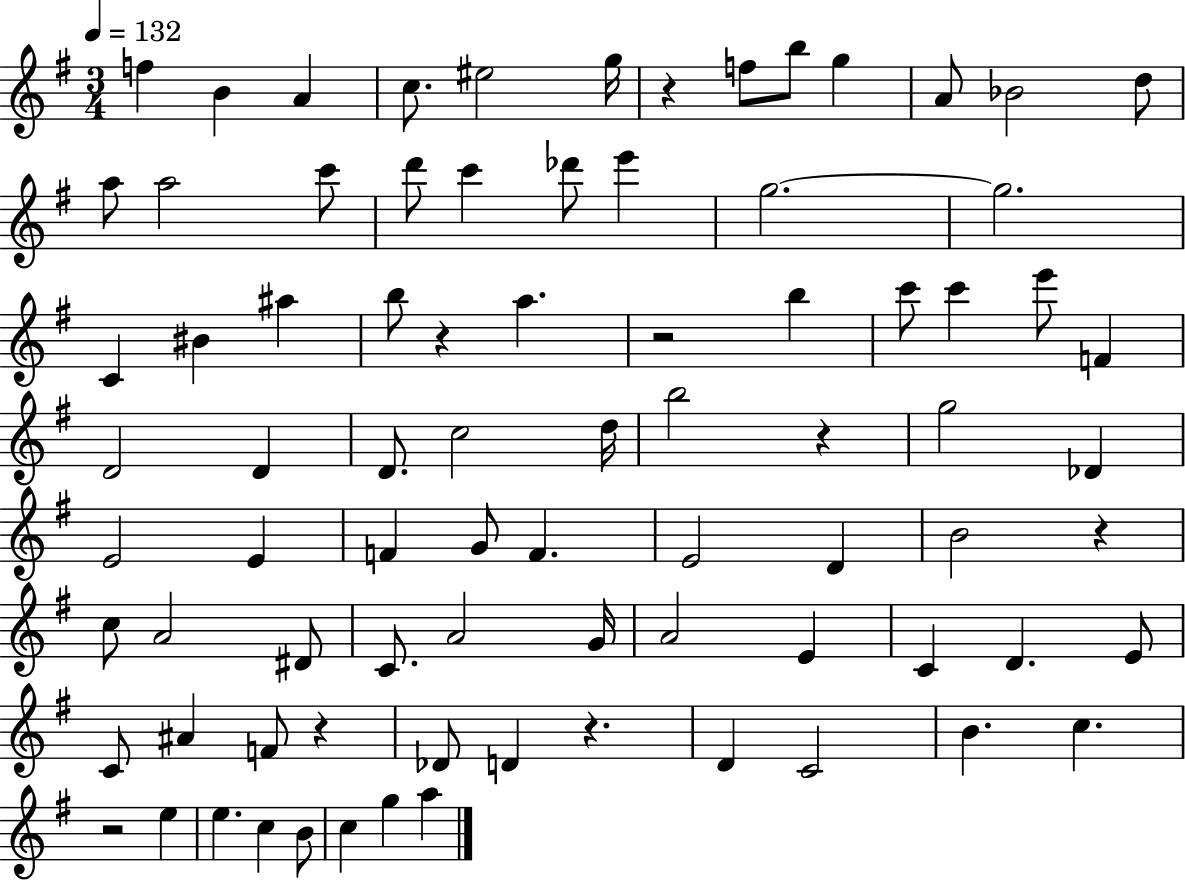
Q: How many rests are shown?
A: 8